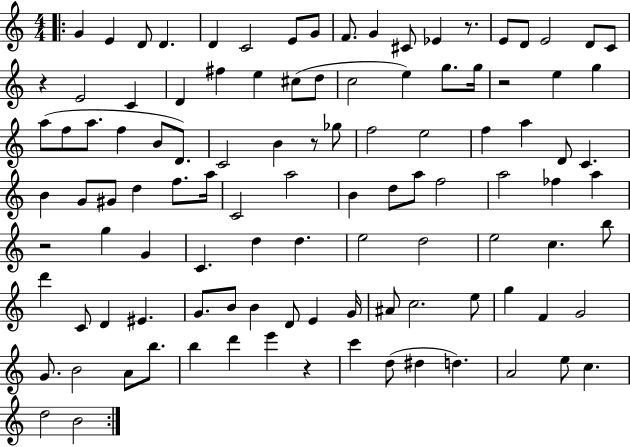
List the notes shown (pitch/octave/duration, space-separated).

G4/q E4/q D4/e D4/q. D4/q C4/h E4/e G4/e F4/e. G4/q C#4/e Eb4/q R/e. E4/e D4/e E4/h D4/e C4/e R/q E4/h C4/q D4/q F#5/q E5/q C#5/e D5/e C5/h E5/q G5/e. G5/s R/h E5/q G5/q A5/e F5/e A5/e. F5/q B4/e D4/e. C4/h B4/q R/e Gb5/e F5/h E5/h F5/q A5/q D4/e C4/q. B4/q G4/e G#4/e D5/q F5/e. A5/s C4/h A5/h B4/q D5/e A5/e F5/h A5/h Fb5/q A5/q R/h G5/q G4/q C4/q. D5/q D5/q. E5/h D5/h E5/h C5/q. B5/e D6/q C4/e D4/q E#4/q. G4/e. B4/e B4/q D4/e E4/q G4/s A#4/e C5/h. E5/e G5/q F4/q G4/h G4/e. B4/h A4/e B5/e. B5/q D6/q E6/q R/q C6/q D5/e D#5/q D5/q. A4/h E5/e C5/q. D5/h B4/h